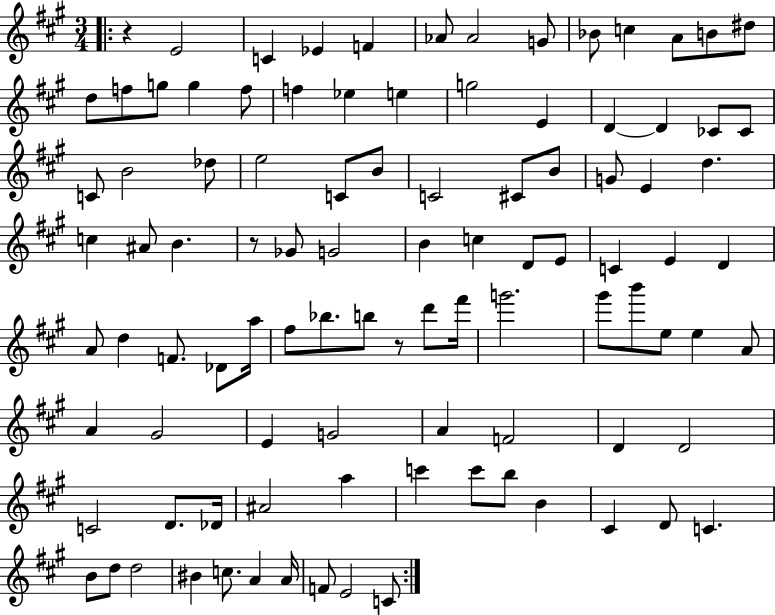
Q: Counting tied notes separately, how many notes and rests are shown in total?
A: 99